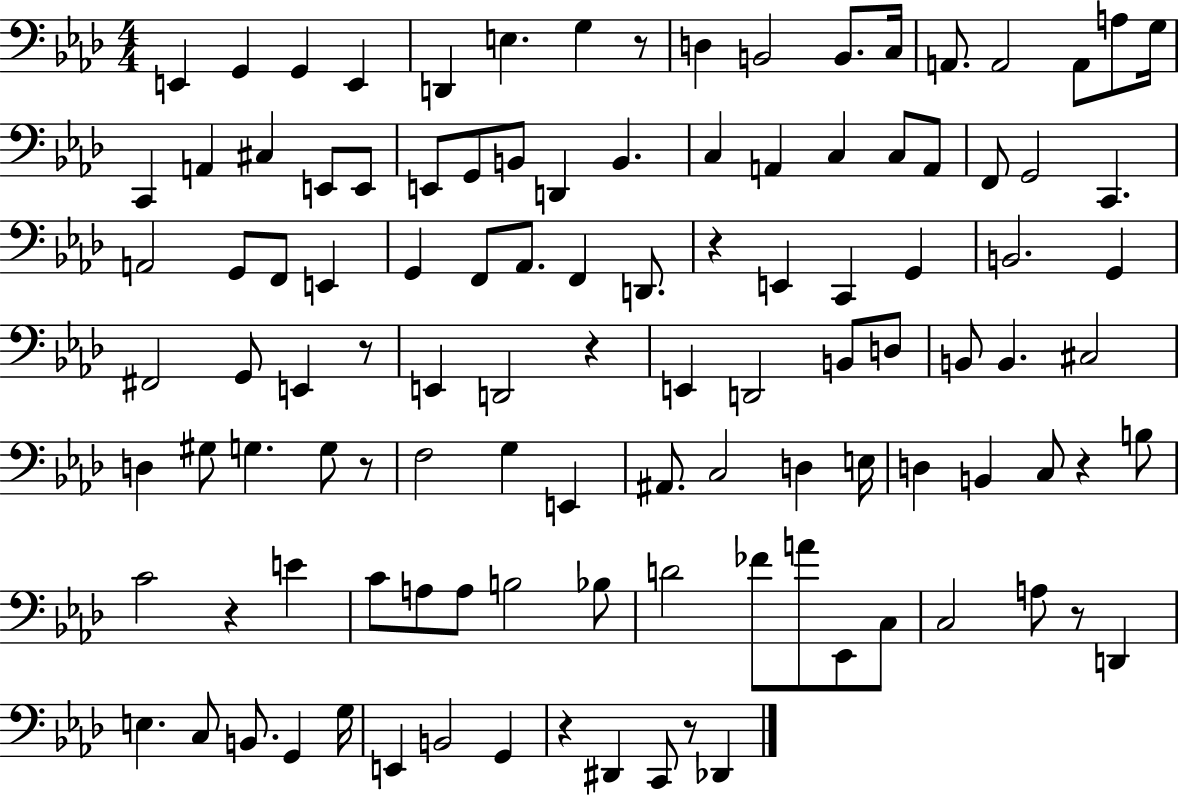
E2/q G2/q G2/q E2/q D2/q E3/q. G3/q R/e D3/q B2/h B2/e. C3/s A2/e. A2/h A2/e A3/e G3/s C2/q A2/q C#3/q E2/e E2/e E2/e G2/e B2/e D2/q B2/q. C3/q A2/q C3/q C3/e A2/e F2/e G2/h C2/q. A2/h G2/e F2/e E2/q G2/q F2/e Ab2/e. F2/q D2/e. R/q E2/q C2/q G2/q B2/h. G2/q F#2/h G2/e E2/q R/e E2/q D2/h R/q E2/q D2/h B2/e D3/e B2/e B2/q. C#3/h D3/q G#3/e G3/q. G3/e R/e F3/h G3/q E2/q A#2/e. C3/h D3/q E3/s D3/q B2/q C3/e R/q B3/e C4/h R/q E4/q C4/e A3/e A3/e B3/h Bb3/e D4/h Fb4/e A4/e Eb2/e C3/e C3/h A3/e R/e D2/q E3/q. C3/e B2/e. G2/q G3/s E2/q B2/h G2/q R/q D#2/q C2/e R/e Db2/q